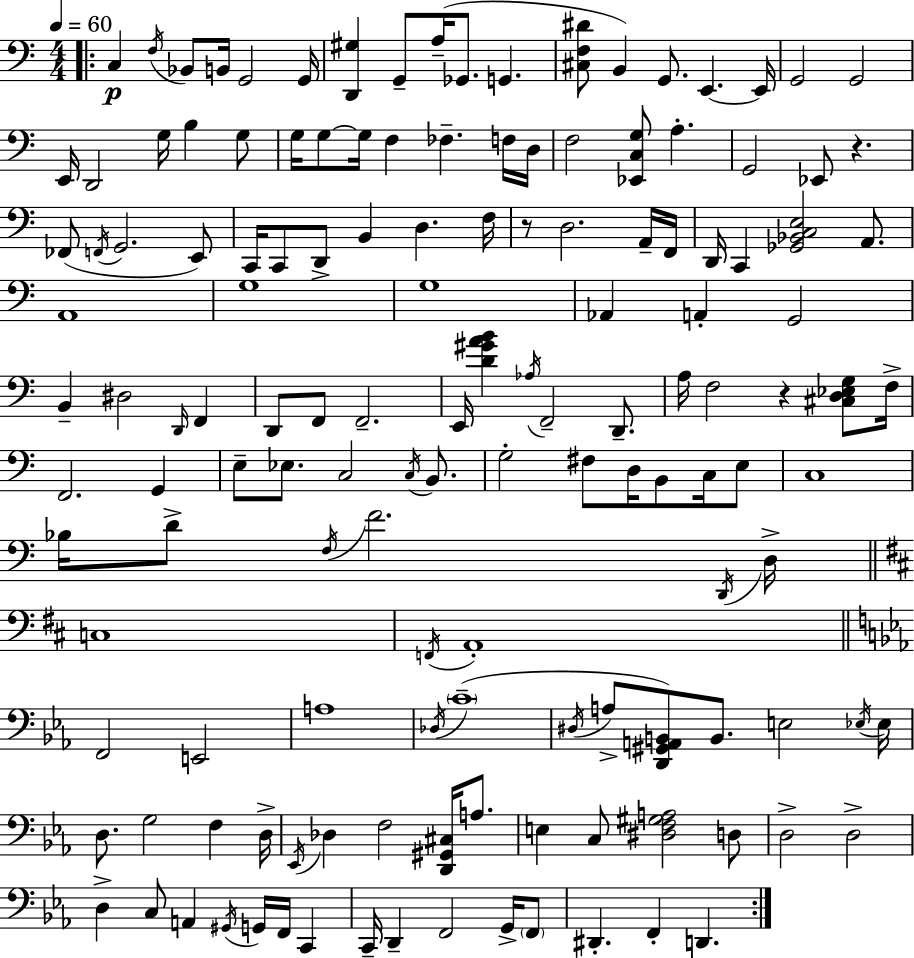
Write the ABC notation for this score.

X:1
T:
M:4/4
L:1/8
Q:1/4=60
K:C clef=bass
|: !p!C,2 {/F,/2} _B,, =B,,/2 G,,4 G,,/2 | [D,,^G,]2 !tenuto!=G,, (!tenuto!A,/2 _G,,3/2 =G,,3 | [^C,F,^D] B,,2) G,,3/2 E,,3- E,,/2 | G,,4 G,,4 |
E,,/2 D,,4 G,/2 B,2 G, | G,/2 G,- G,/2 F,2 !tenuto!_F,3 =F,/2 D,/2 | F,4 [_E,,C,G,] .A,3 | G,,4 _E,, z3 |
(_F,, {/=F,,/2} G,,6 E,,) | C,,/2 C,, !accent!D,, B,,2 D,3 F,/2 | z D,6 !tenuto!A,,/2 F,,/2 | D,,/2 C,,2 [_G,,_B,,C,E,]4 A,,3/2 |
A,,8 | G,8 | G,8 | _A,,2 .=A,,2 G,,4 |
!tenuto!B,,2 ^D,4 {=D,,/2} F,,2 | D,, F,, !tenuto!F,,6 | E,,/2 [D^GAB]2 {/_A,/2} !tenuto!F,,4 !tenuto!D,,3/2 | A,/2 F,4 z2 [^C,D,_E,G,] !accent!F,/2 |
F,,6 G,,2 | !tenuto!E, _E,3/2 C,4 {/C,/2} B,,3/2 | .G,4 ^F, D,/2 B,, C,/2 E, | C,8 |
_B,/2 !accent!D {/F,/2} F6 {/D,,/2} !accent!D,/2 ||
K:Bm clef=bass
=C,8 | {/=F,,/2} .A,,8 ||
K:Eb clef=bass
F,,4 =E,,4 | =A,8 | {/_D,/2} (!tenuto!C8 | {/^D,/2} !accent!=A, [=D,,^G,,=A,,=B,,]) =B,,3/2 =E,4 {/_E,/2} _E,/2 |
D,3/2 G,4 F,2 !accent!D,/2 | {/E,,/2} _D,2 F,4 [=D,,^G,,^C,]/2 =A,3/2 | =E,2 C, [^D,F,^G,=A,]4 =D, | !accent!D,4 !accent!D,4 |
!accent!D,2 C, =A,,2 {/^G,,/2} =G,,/2 F,,/2 C,,2 | !tenuto!C,,/2 !tenuto!D,,2 F,,4 !accent!G,,/2 F,, | .^D,,3 .F,,2 =D,,3 :|